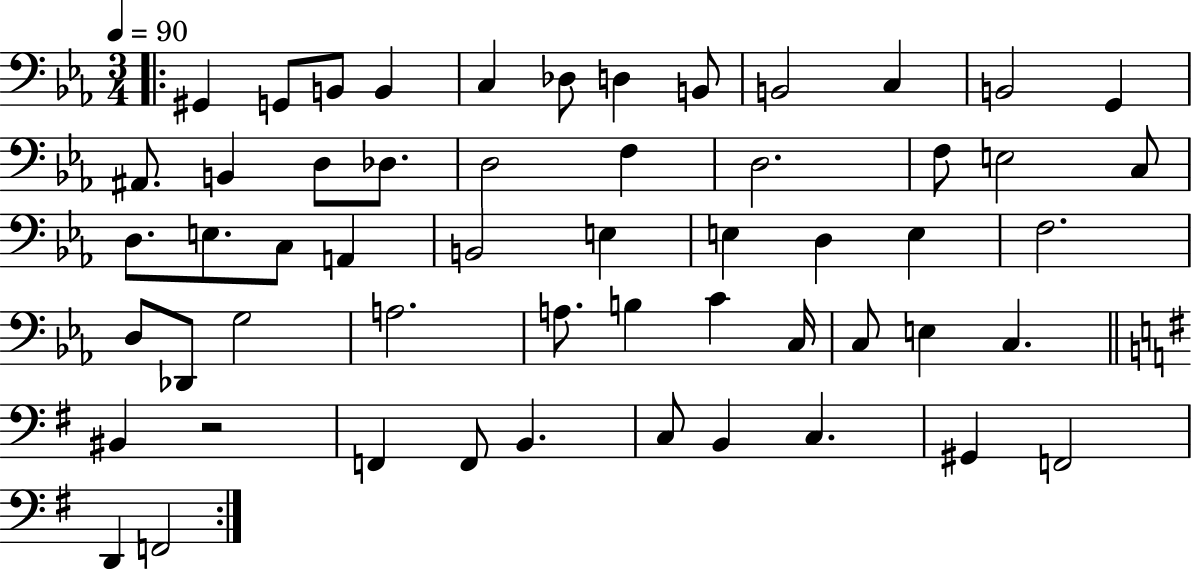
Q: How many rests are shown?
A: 1